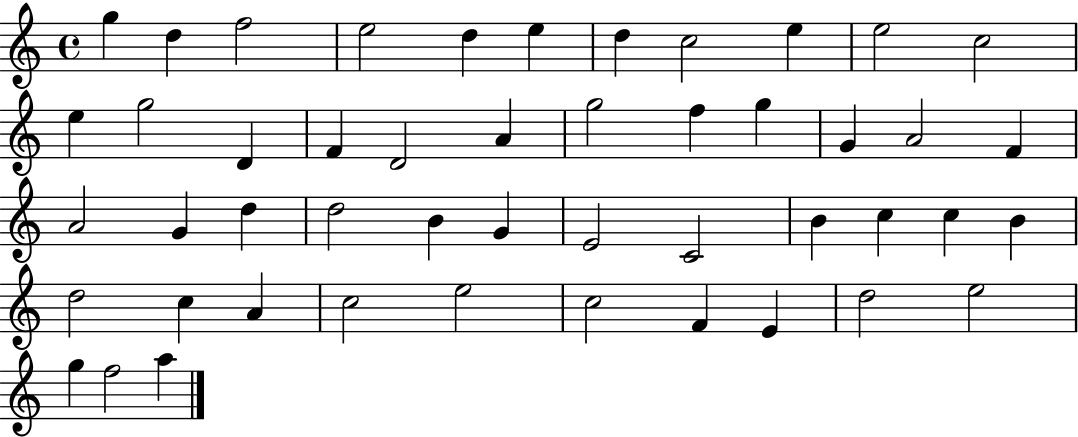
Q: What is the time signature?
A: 4/4